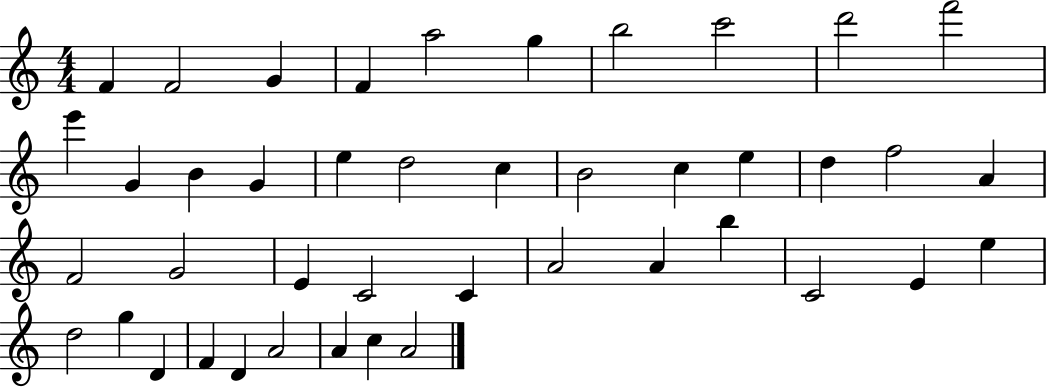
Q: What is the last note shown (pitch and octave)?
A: A4